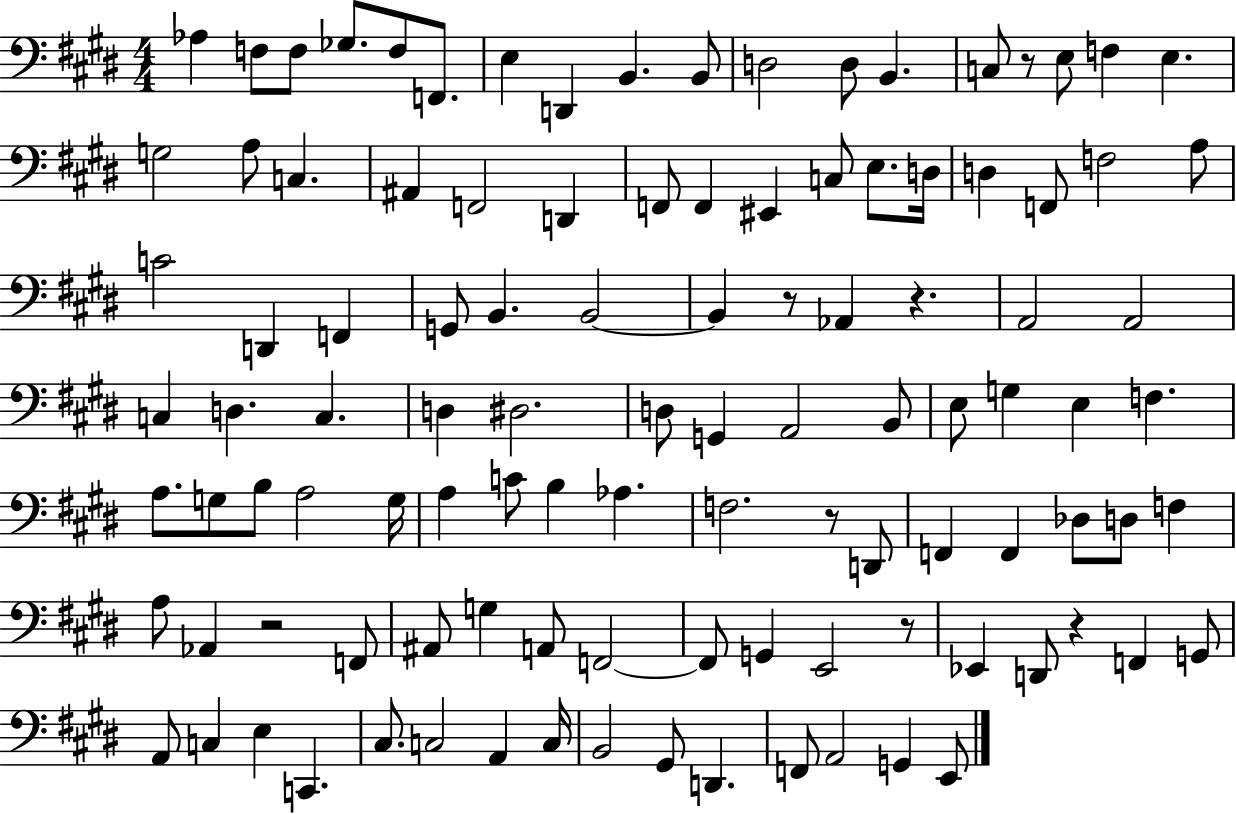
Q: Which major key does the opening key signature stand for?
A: E major